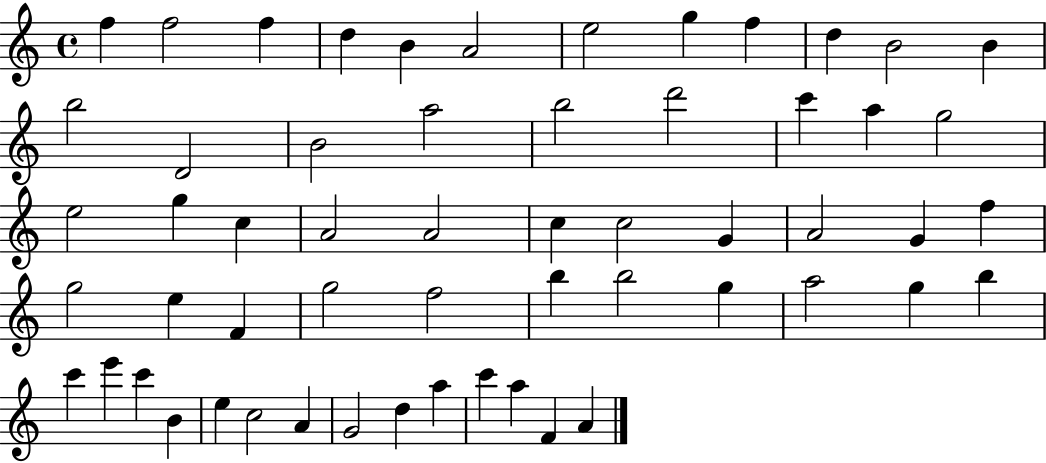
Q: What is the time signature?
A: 4/4